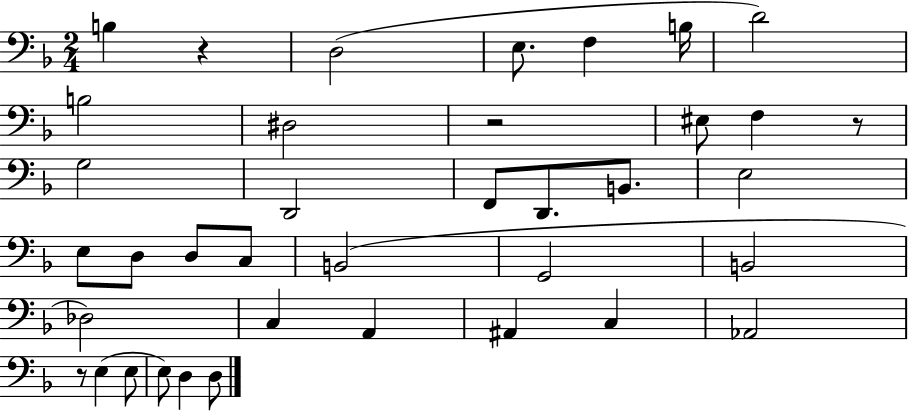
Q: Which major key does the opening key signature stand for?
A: F major